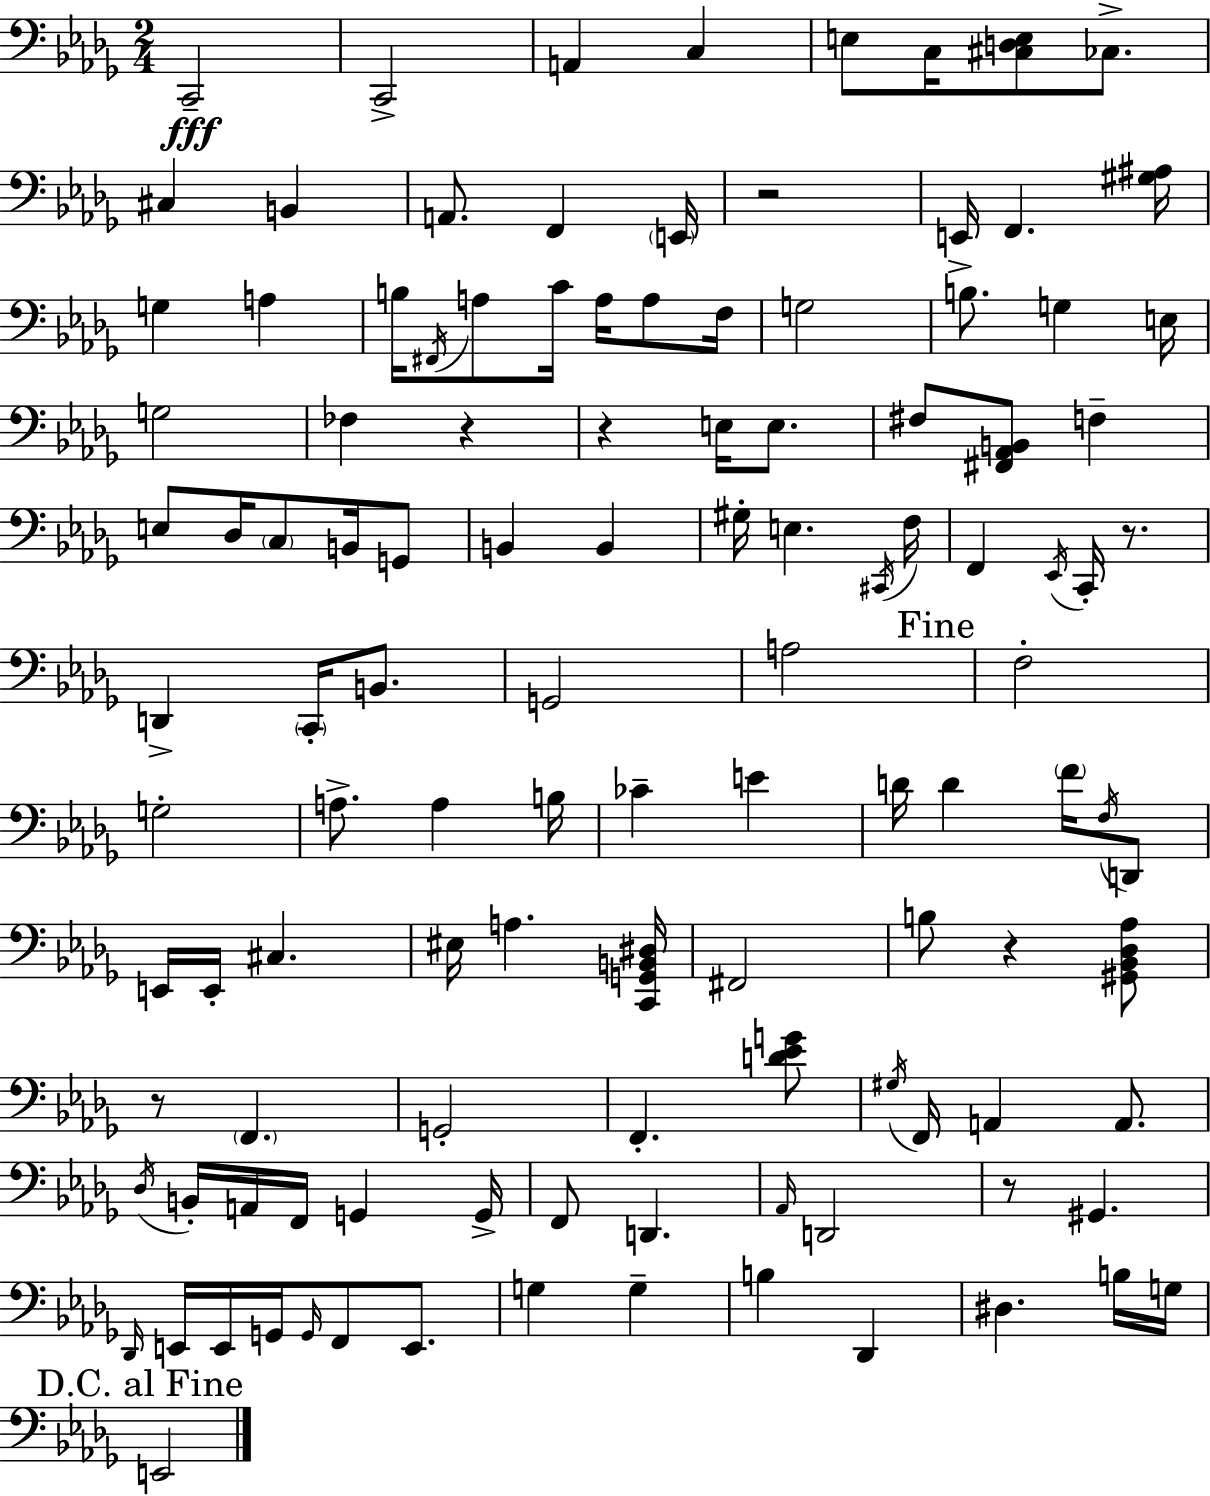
{
  \clef bass
  \numericTimeSignature
  \time 2/4
  \key bes \minor
  c,2--\fff | c,2-> | a,4 c4 | e8 c16 <cis d e>8 ces8.-> | \break cis4 b,4 | a,8. f,4 \parenthesize e,16 | r2 | e,16-> f,4. <gis ais>16 | \break g4 a4 | b16 \acciaccatura { fis,16 } a8 c'16 a16 a8 f16 | g2 | b8. g4 e16 | \break g2 | fes4 r4 | r4 e16 e8. | fis8 <fis, aes, b,>8 f4-- | \break e8 des16 \parenthesize c8 b,16 g,8 | b,4 b,4 | gis16-. e4. \acciaccatura { cis,16 } f16 | f,4 \acciaccatura { ees,16 } c,16-. r8. | \break d,4-> \parenthesize c,16-. b,8. | g,2 | a2 | \once \override Score.RehearsalMark.break-visibility = #begin-of-line-invisible \once \override Score.RehearsalMark.self-alignment-X = #RIGHT \mark "Fine" f2-. | \break g2-. | a8.-> a4 b16 | ces'4-- e'4 | d'16 d'4 \parenthesize f'16 \acciaccatura { f16 } d,8 | \break e,16 e,16-. cis4. | eis16 a4. <c, g, b, dis>16 | fis,2 | b8 r4 <gis, bes, des aes>8 | \break r8 \parenthesize f,4. | g,2-. | f,4.-. <d' ees' g'>8 | \acciaccatura { gis16 } f,16 a,4 a,8. | \break \acciaccatura { des16 } b,16-. a,16 f,16 g,4 g,16-> | f,8 d,4. | \grace { aes,16 } d,2 | r8 gis,4. | \break \grace { des,16 } e,16 e,16 g,16 \grace { g,16 } f,8 e,8. | g4 g4-- | b4 des,4 | dis4. b16 g16 | \break e,2 | \once \override Score.RehearsalMark.break-visibility = #begin-of-line-invisible \once \override Score.RehearsalMark.self-alignment-X = #RIGHT \mark "D.C. al Fine" \bar "|."
}